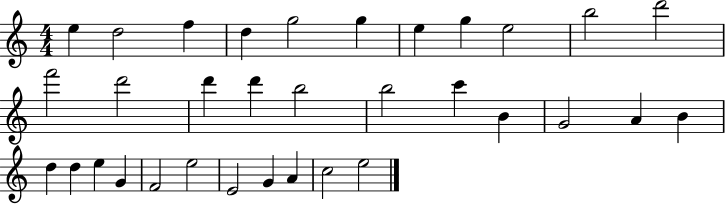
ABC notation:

X:1
T:
M:4/4
L:1/8
K:C
e2 d4 f2 | d2 g4 g2 | e2 g2 e4 | b4 d'4 |
f'4 d'4 | d'2 d'2 b4 | b4 c'2 B2 | G4 A2 B2 |
d2 d2 e2 G2 | F4 e4 | E4 G2 A2 | c4 e4 |]